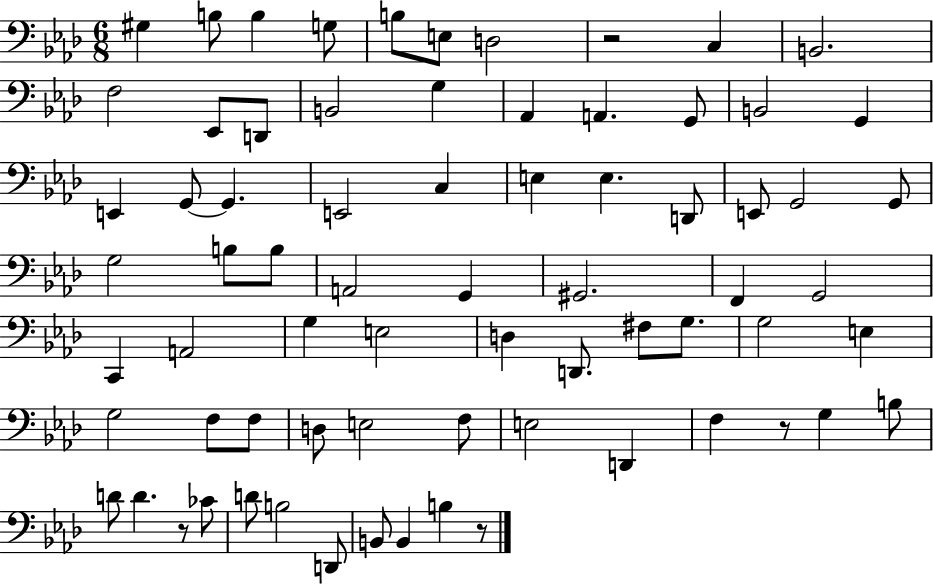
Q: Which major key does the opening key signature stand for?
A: Ab major